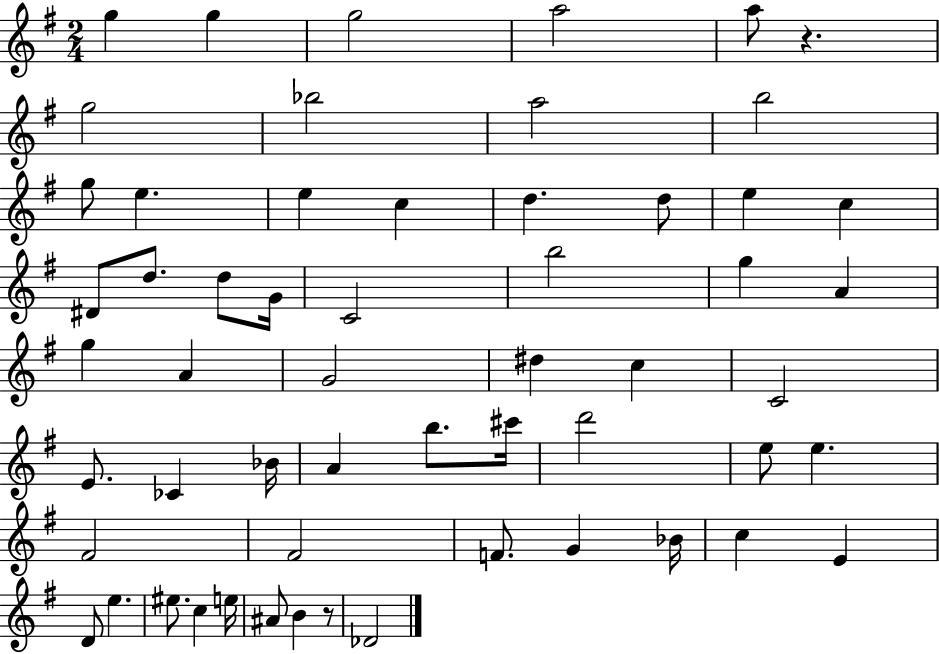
G5/q G5/q G5/h A5/h A5/e R/q. G5/h Bb5/h A5/h B5/h G5/e E5/q. E5/q C5/q D5/q. D5/e E5/q C5/q D#4/e D5/e. D5/e G4/s C4/h B5/h G5/q A4/q G5/q A4/q G4/h D#5/q C5/q C4/h E4/e. Cb4/q Bb4/s A4/q B5/e. C#6/s D6/h E5/e E5/q. F#4/h F#4/h F4/e. G4/q Bb4/s C5/q E4/q D4/e E5/q. E#5/e. C5/q E5/s A#4/e B4/q R/e Db4/h